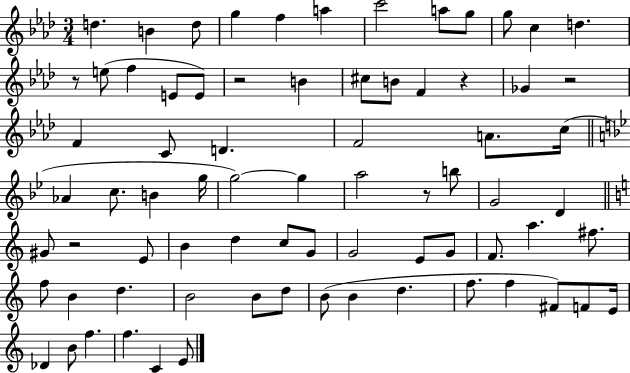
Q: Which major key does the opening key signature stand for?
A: Ab major